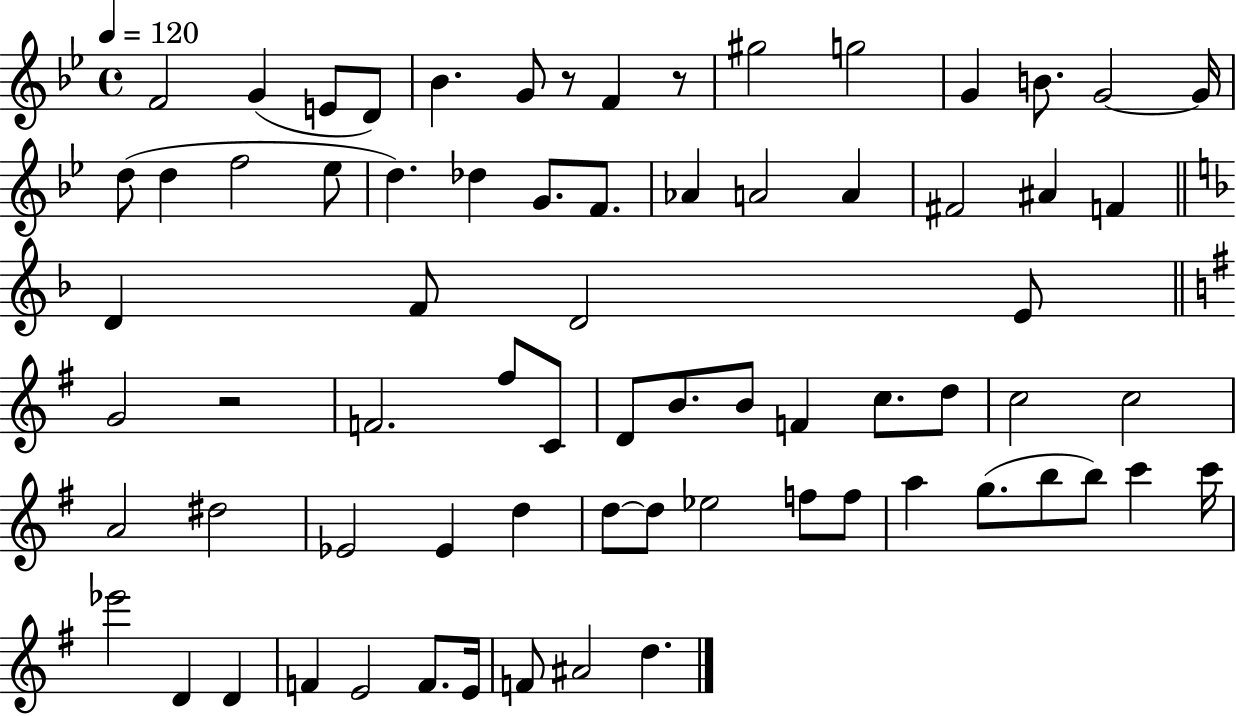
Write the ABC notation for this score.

X:1
T:
M:C
L:1/8
Q:1/4=120
K:Bb
F4 (G2 =E D) | B3 G z F2 z | ^g4 =g4 | G2 =B3/2 G4- G/2 |
(d d2 f4 e | d3) _d2 G3/2 F3/2 | _A2 =A4 =A2 | ^F4 ^A2 =F2 ||
K:Dm
D2 F D4 E ||
K:G
G4 z4 | =F6 ^f C | D B3/2 B =F2 c3/2 d | c4 c4 |
A4 ^d4 | _E4 _E2 d2 | d- d _e4 =f =f | a2 (g3/2 b b) c'2 c'/2 |
_e'4 D2 D2 | =F2 E4 =F3/2 E/2 | =F ^A4 d3 |]